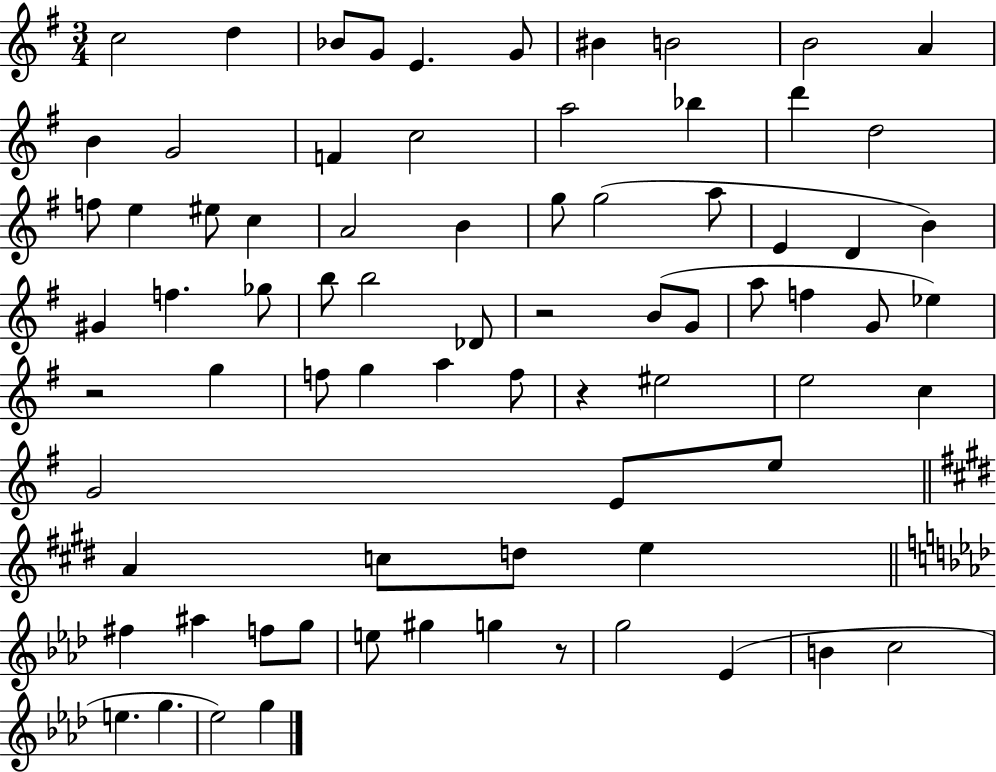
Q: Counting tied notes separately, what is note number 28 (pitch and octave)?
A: E4